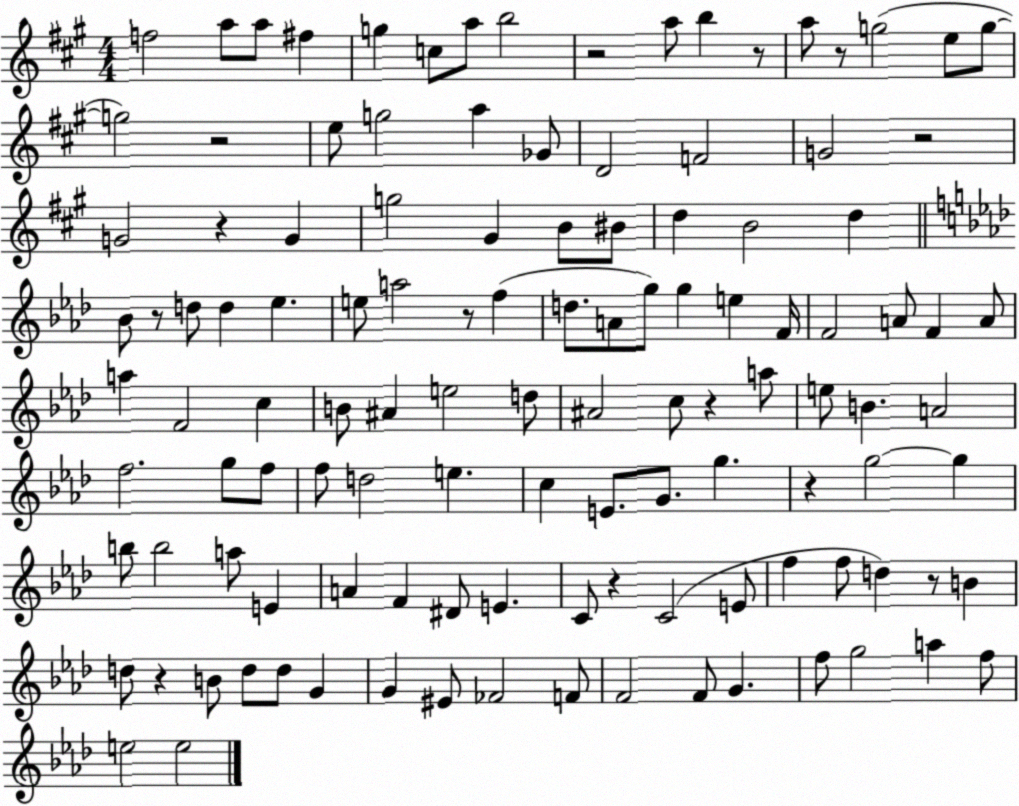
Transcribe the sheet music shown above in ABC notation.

X:1
T:
M:4/4
L:1/8
K:A
=f4 a a ^f2 | =g2 =c a b4 | z4 a b2 z | a z (=g4 e =g- |
=g4) z4 | e =g4 a2 _G | D4 =F4 | =G4 z4 |
=G4 z2 =G2 | =g4 ^G2 B ^B | d2 B4 d2 ||
K:Fm
B z =d =d2 e3 | =e =a4 z (f2 | =d3/2 =A g) g2 =e2 F/2 | F4 =A F2 =A |
=a2 F4 c2 | =B ^A2 =e4 =d | ^A4 c z2 =a | =e =B3 =A4 |
f6 g f | f =d4 =e3 | c2 =E3/2 G3/2 g3 | z2 g4- g2 |
=b =b4 =a =E2 | =A2 F2 ^D =E3 | C z2 (C4 =E | f2 f =d2) z =B2 |
=d z2 =B =d =d G2 | G2 ^E _F4 =F | F4 F G3 | f g4 =a2 f |
=e4 =e4 |]